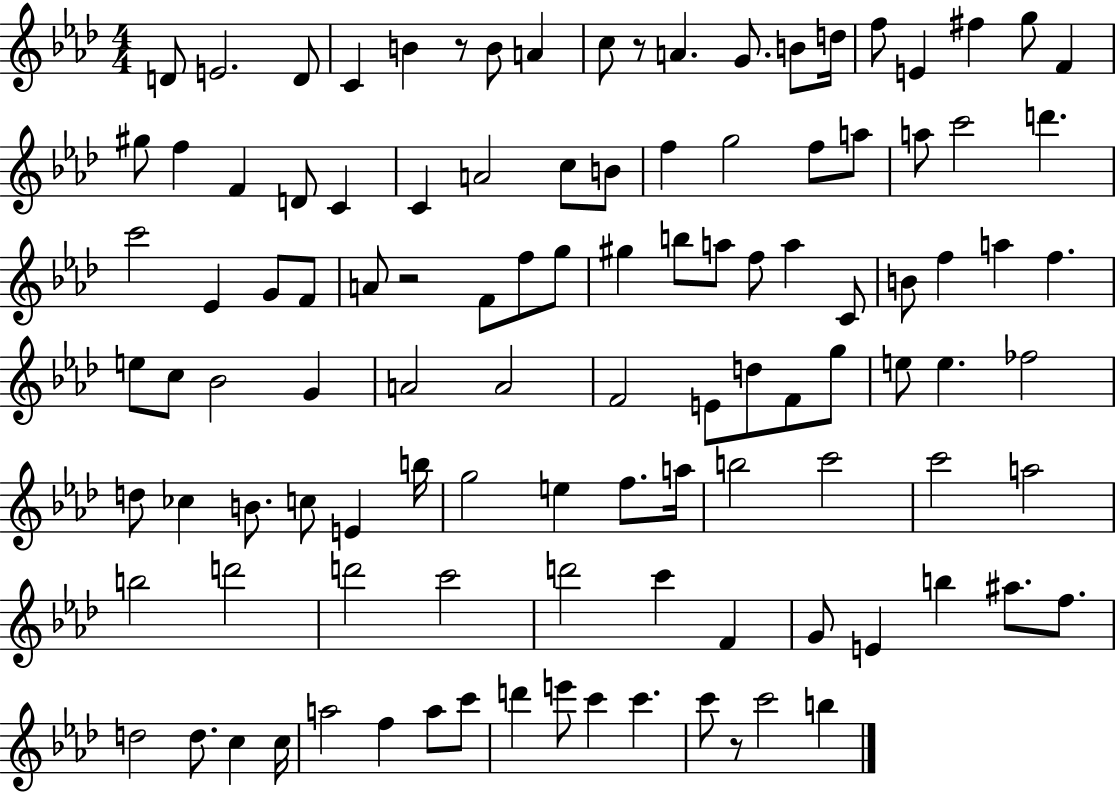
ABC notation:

X:1
T:
M:4/4
L:1/8
K:Ab
=D =E6 =D | C2 =B2 z =B =A2 | c z =A3 G3/2 =B =d/2 | f =E2 ^f2 g =F2 |
^g f2 F2 =D C2 | C2 =A4 c =B | f2 g4 f =a | =a c'4 =d'3 |
c'4 E2 G F | =A z4 F f g | ^g2 =b =a f =a2 C | =B f2 =a2 f3 |
=e c B4 G2 | =A4 =A4 | F4 =E =d F g | =e =e3 _f4 |
=d _c2 =B3/2 =c =E2 =b/2 | g4 =e2 f3/2 =a/2 | =b4 c'4 | c'4 =a4 |
=b4 =d'4 | =d'4 c'4 | =d'4 c'2 F2 | G =E2 =b2 ^a3/2 f3/2 |
=d4 =d3/2 c2 c/2 | =a4 f2 =a c' | =d'2 =e' c'2 c'3 | c' z c'4 =b2 |]